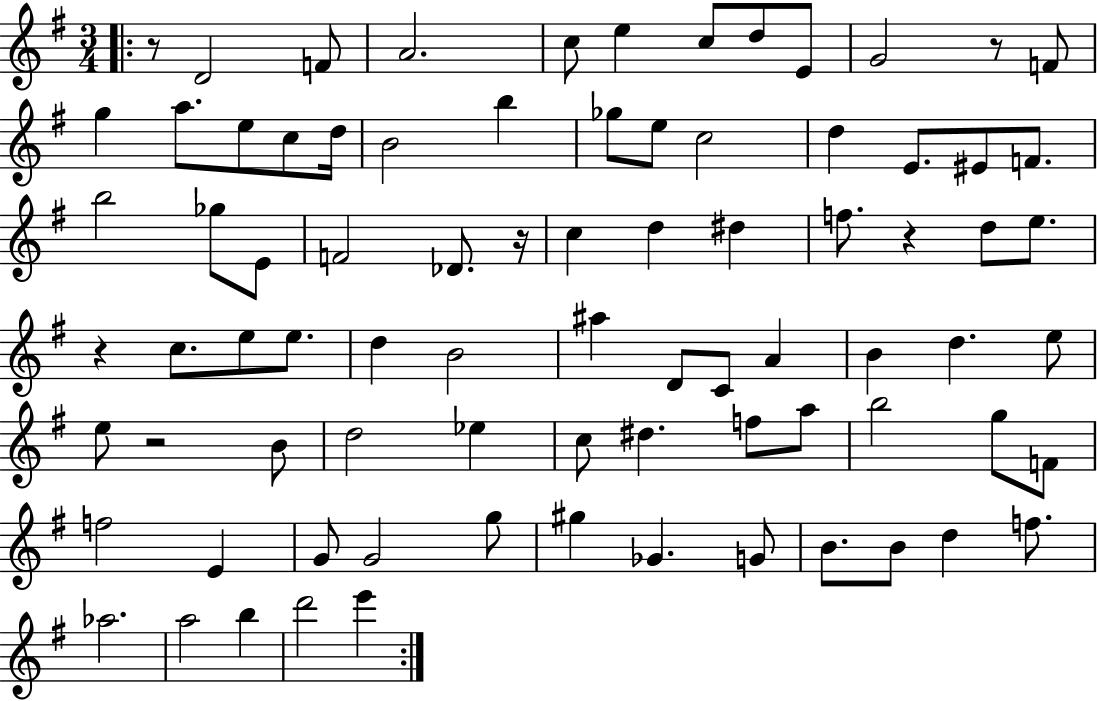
{
  \clef treble
  \numericTimeSignature
  \time 3/4
  \key g \major
  \repeat volta 2 { \bar ".|:" r8 d'2 f'8 | a'2. | c''8 e''4 c''8 d''8 e'8 | g'2 r8 f'8 | \break g''4 a''8. e''8 c''8 d''16 | b'2 b''4 | ges''8 e''8 c''2 | d''4 e'8. eis'8 f'8. | \break b''2 ges''8 e'8 | f'2 des'8. r16 | c''4 d''4 dis''4 | f''8. r4 d''8 e''8. | \break r4 c''8. e''8 e''8. | d''4 b'2 | ais''4 d'8 c'8 a'4 | b'4 d''4. e''8 | \break e''8 r2 b'8 | d''2 ees''4 | c''8 dis''4. f''8 a''8 | b''2 g''8 f'8 | \break f''2 e'4 | g'8 g'2 g''8 | gis''4 ges'4. g'8 | b'8. b'8 d''4 f''8. | \break aes''2. | a''2 b''4 | d'''2 e'''4 | }
}